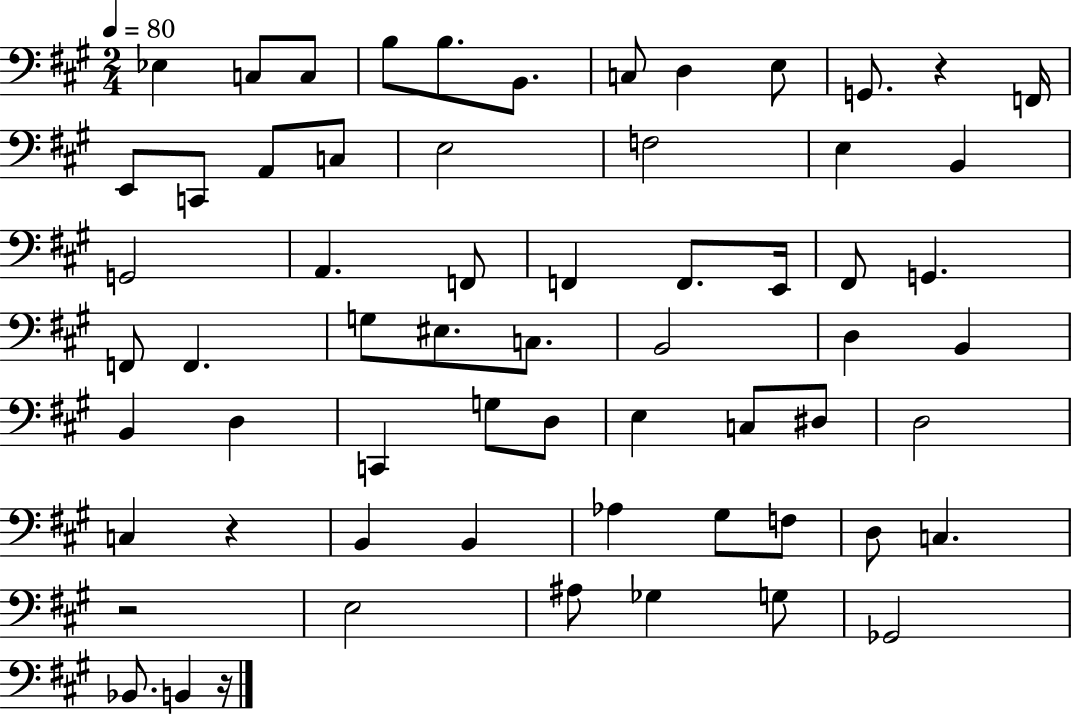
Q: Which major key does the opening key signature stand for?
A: A major